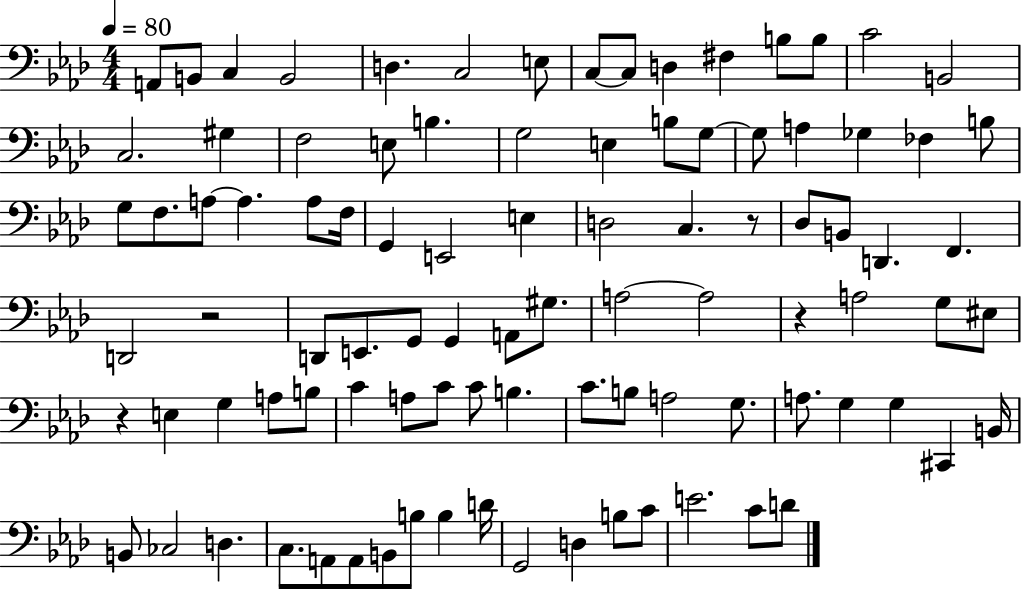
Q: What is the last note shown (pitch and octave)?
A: D4